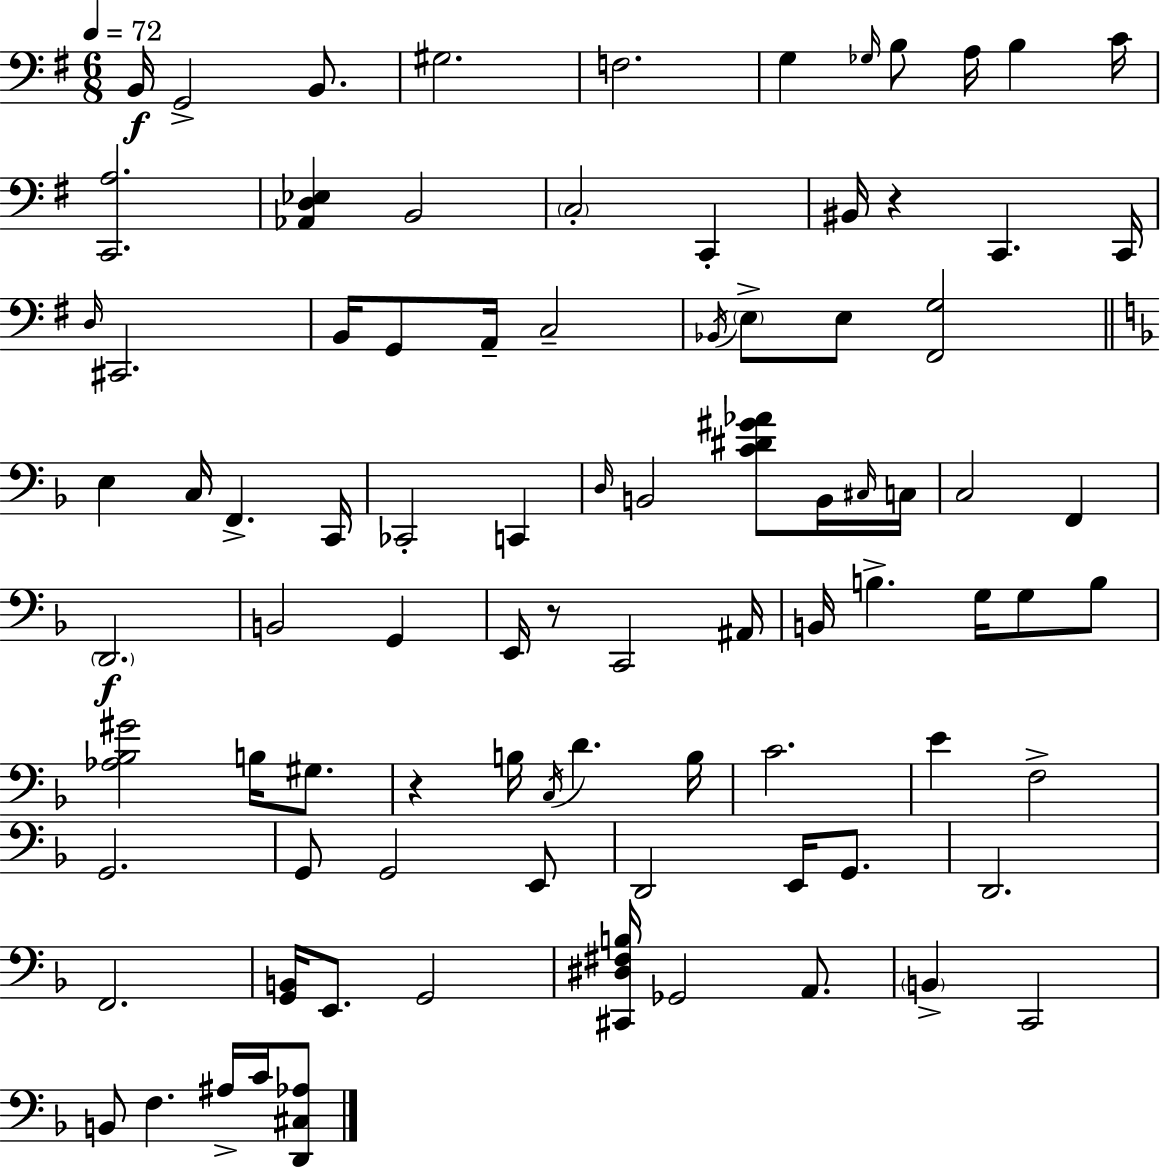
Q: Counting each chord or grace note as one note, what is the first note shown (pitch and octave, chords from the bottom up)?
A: B2